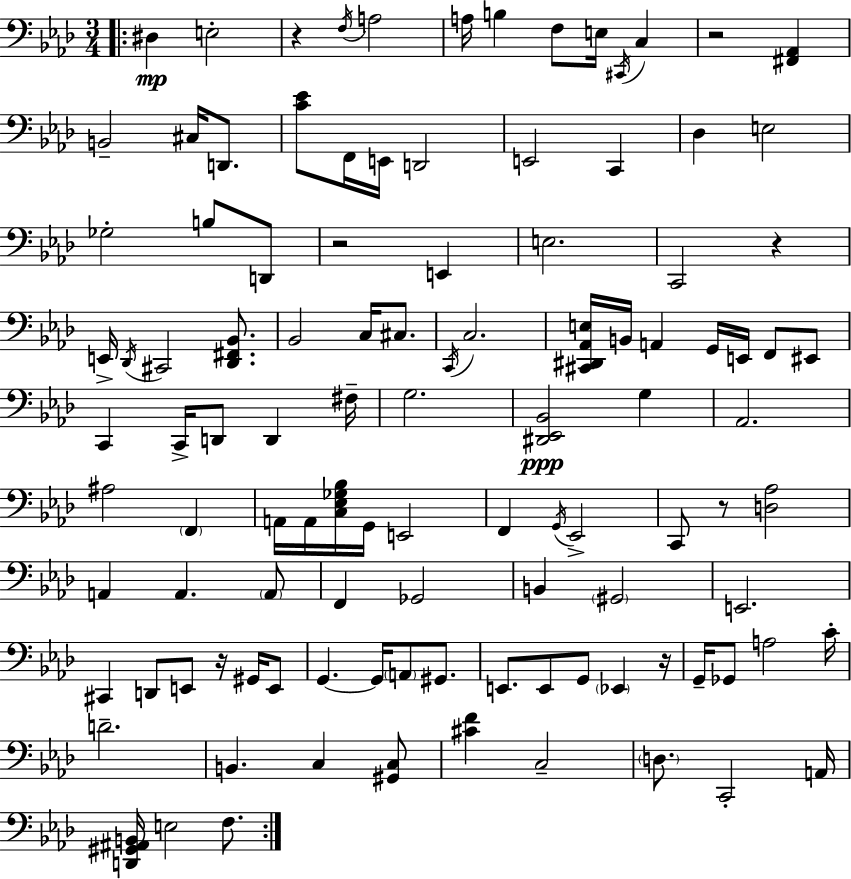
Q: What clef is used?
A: bass